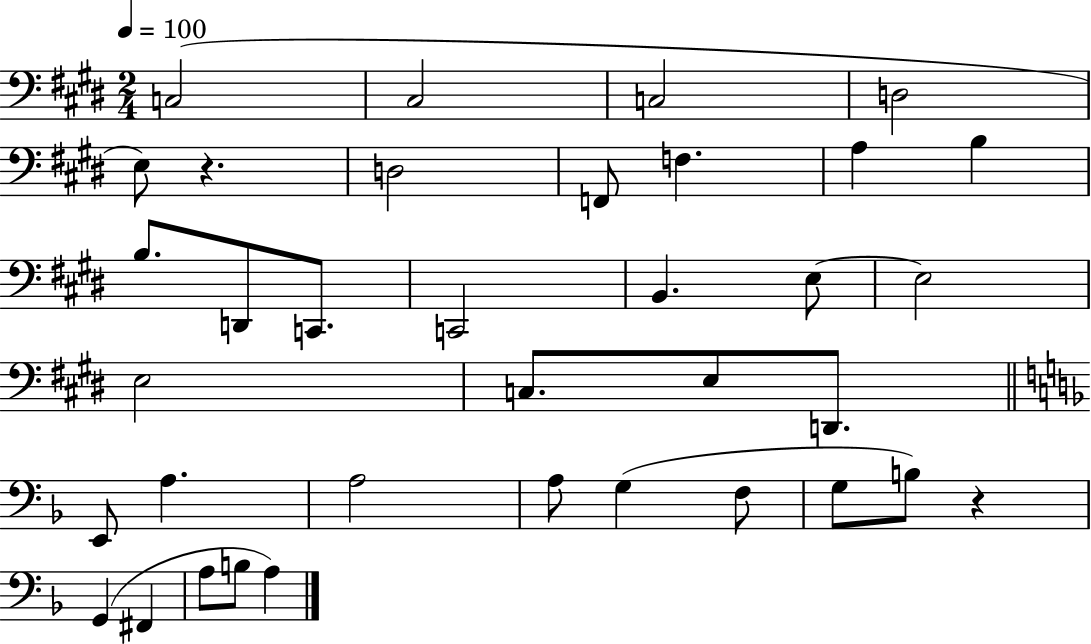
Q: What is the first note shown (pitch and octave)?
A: C3